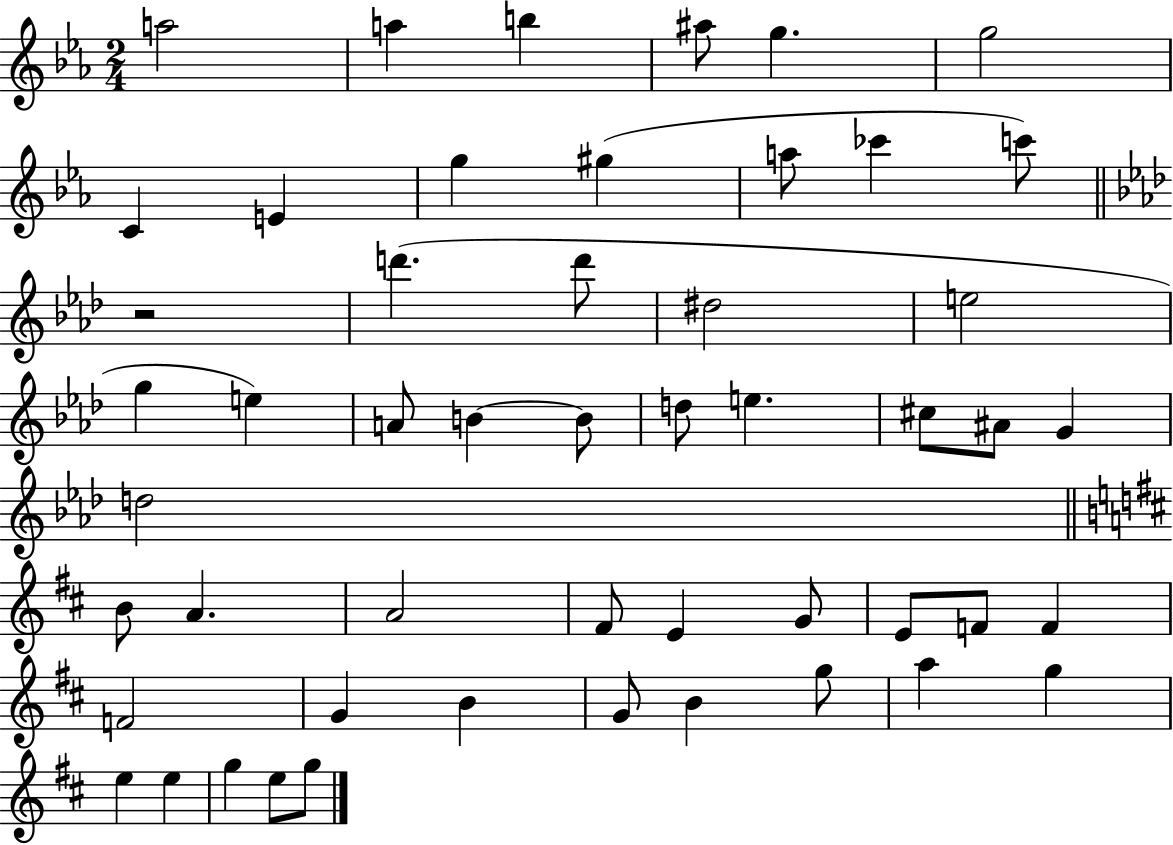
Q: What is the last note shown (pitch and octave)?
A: G5